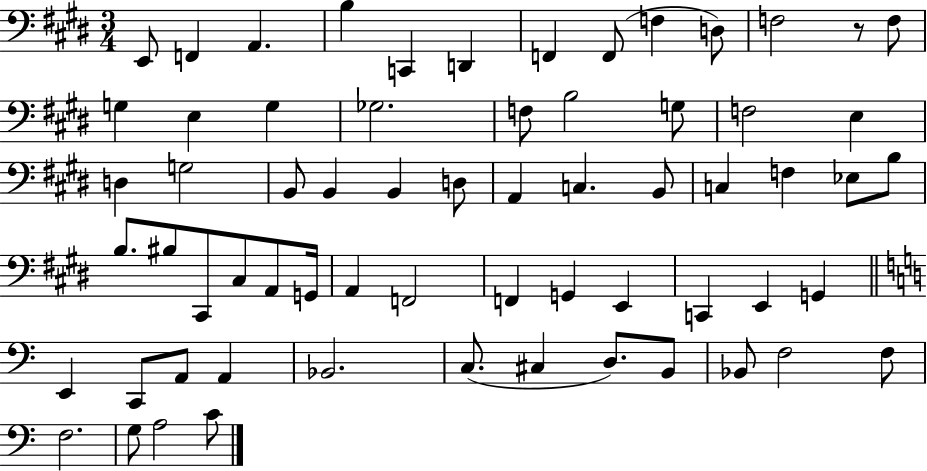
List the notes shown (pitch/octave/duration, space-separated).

E2/e F2/q A2/q. B3/q C2/q D2/q F2/q F2/e F3/q D3/e F3/h R/e F3/e G3/q E3/q G3/q Gb3/h. F3/e B3/h G3/e F3/h E3/q D3/q G3/h B2/e B2/q B2/q D3/e A2/q C3/q. B2/e C3/q F3/q Eb3/e B3/e B3/e. B#3/e C#2/e C#3/e A2/e G2/s A2/q F2/h F2/q G2/q E2/q C2/q E2/q G2/q E2/q C2/e A2/e A2/q Bb2/h. C3/e. C#3/q D3/e. B2/e Bb2/e F3/h F3/e F3/h. G3/e A3/h C4/e